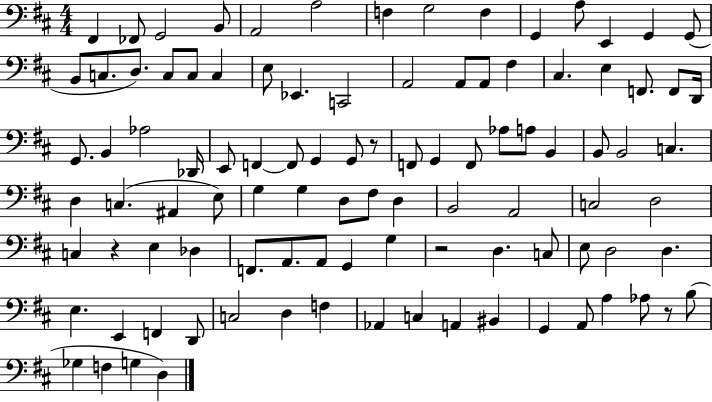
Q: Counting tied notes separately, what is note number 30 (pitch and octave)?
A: F2